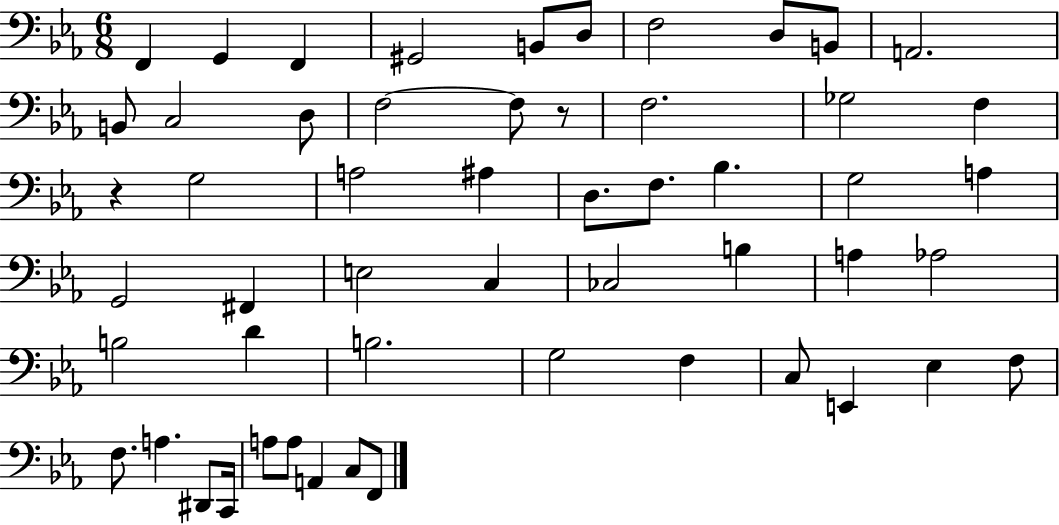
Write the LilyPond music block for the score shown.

{
  \clef bass
  \numericTimeSignature
  \time 6/8
  \key ees \major
  f,4 g,4 f,4 | gis,2 b,8 d8 | f2 d8 b,8 | a,2. | \break b,8 c2 d8 | f2~ f8 r8 | f2. | ges2 f4 | \break r4 g2 | a2 ais4 | d8. f8. bes4. | g2 a4 | \break g,2 fis,4 | e2 c4 | ces2 b4 | a4 aes2 | \break b2 d'4 | b2. | g2 f4 | c8 e,4 ees4 f8 | \break f8. a4. dis,8 c,16 | a8 a8 a,4 c8 f,8 | \bar "|."
}